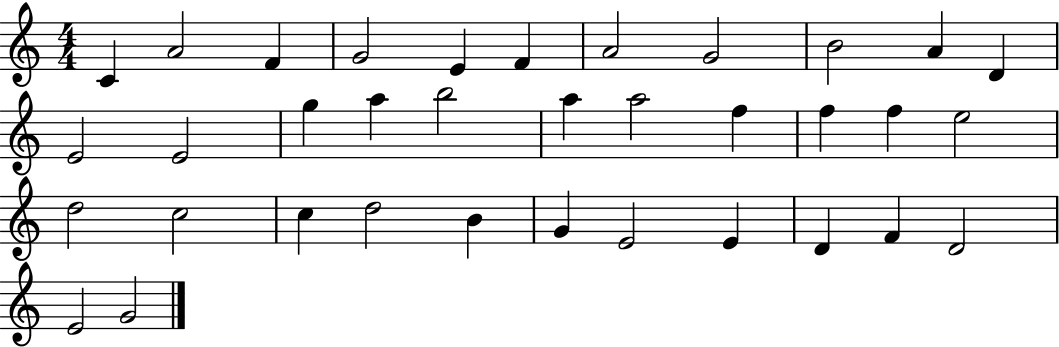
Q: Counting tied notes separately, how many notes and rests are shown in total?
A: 35